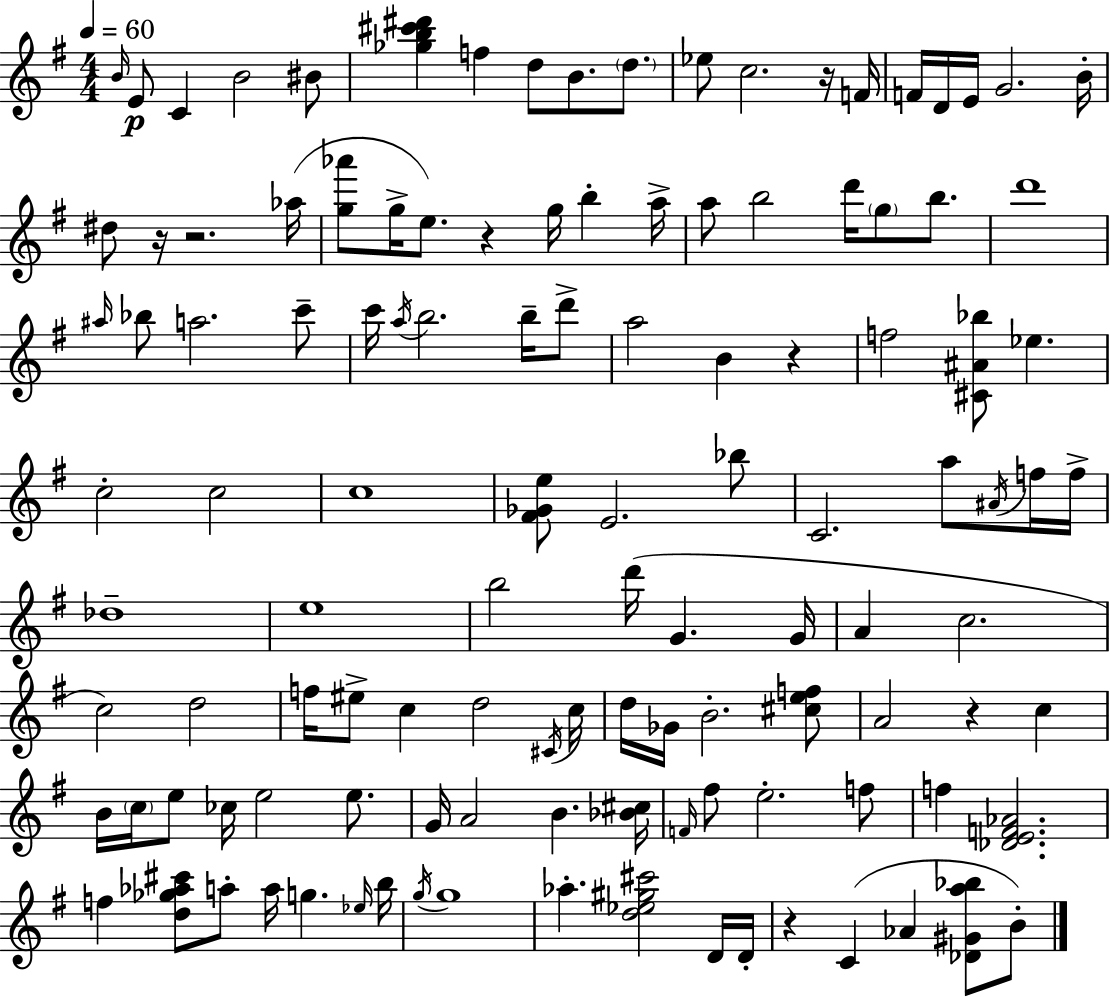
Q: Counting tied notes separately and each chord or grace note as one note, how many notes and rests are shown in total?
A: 119